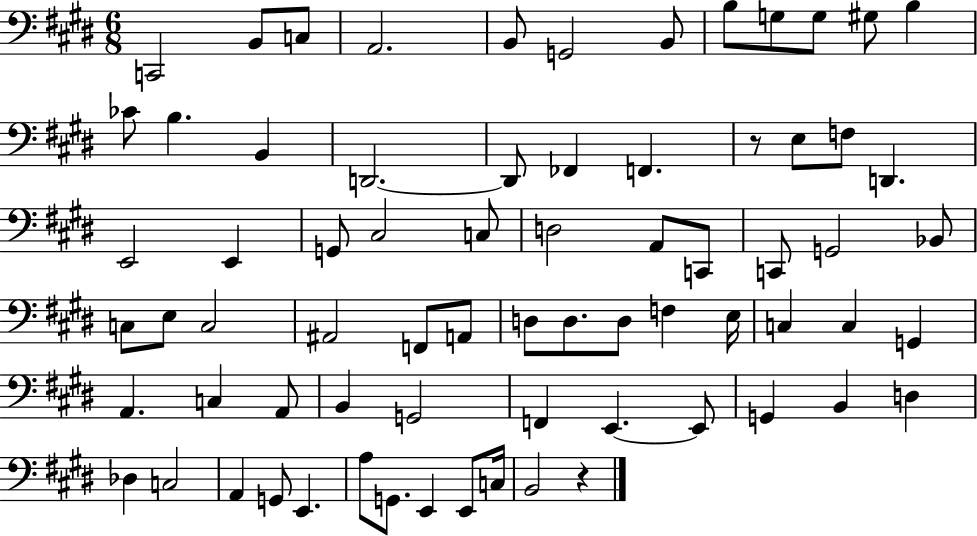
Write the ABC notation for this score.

X:1
T:
M:6/8
L:1/8
K:E clef=bass
=C,,4 B,, =C, | A,,6 | B,, =G,,4 B,, | B, =G, =G, ^G, B,2 |
_C B,3 B,,2 | =D,,6- | =D,, _F,,2 =F,,3 | z E, =F, =D,,3 |
E,,4 E,,2 | =G,, C,4 =C, | =D,4 A,, =C,, | =C,, =G,,4 _B,, |
=C, E, =C,4 | ^A,,4 =F,, =A,, | =D, =D,3/2 =D, =F,2 E,/2 | =C,2 =C,2 =G,,2 |
A,,3 =C,2 A,, | B,,2 =G,,4 | =F,,2 E,,3- E,, | =G,,2 B,,2 =D,2 |
_D,2 =C,4 | A,,2 =G,, E,,3 | A, =G,,3/2 E,,2 E,, =C,/2 | B,,4 z2 |]